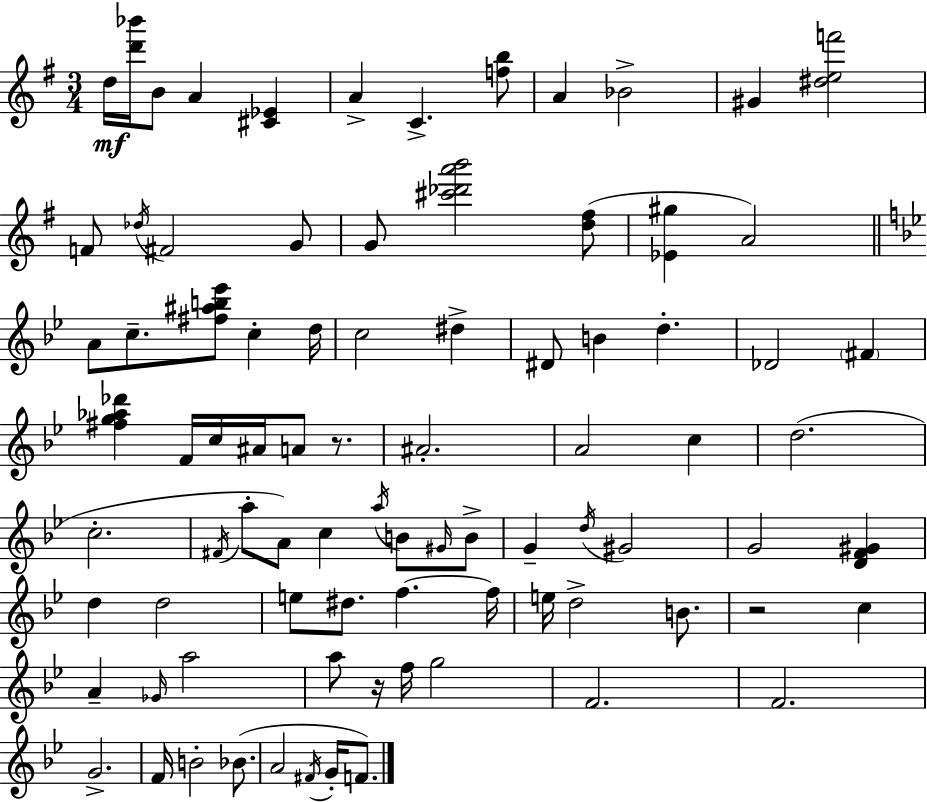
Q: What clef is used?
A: treble